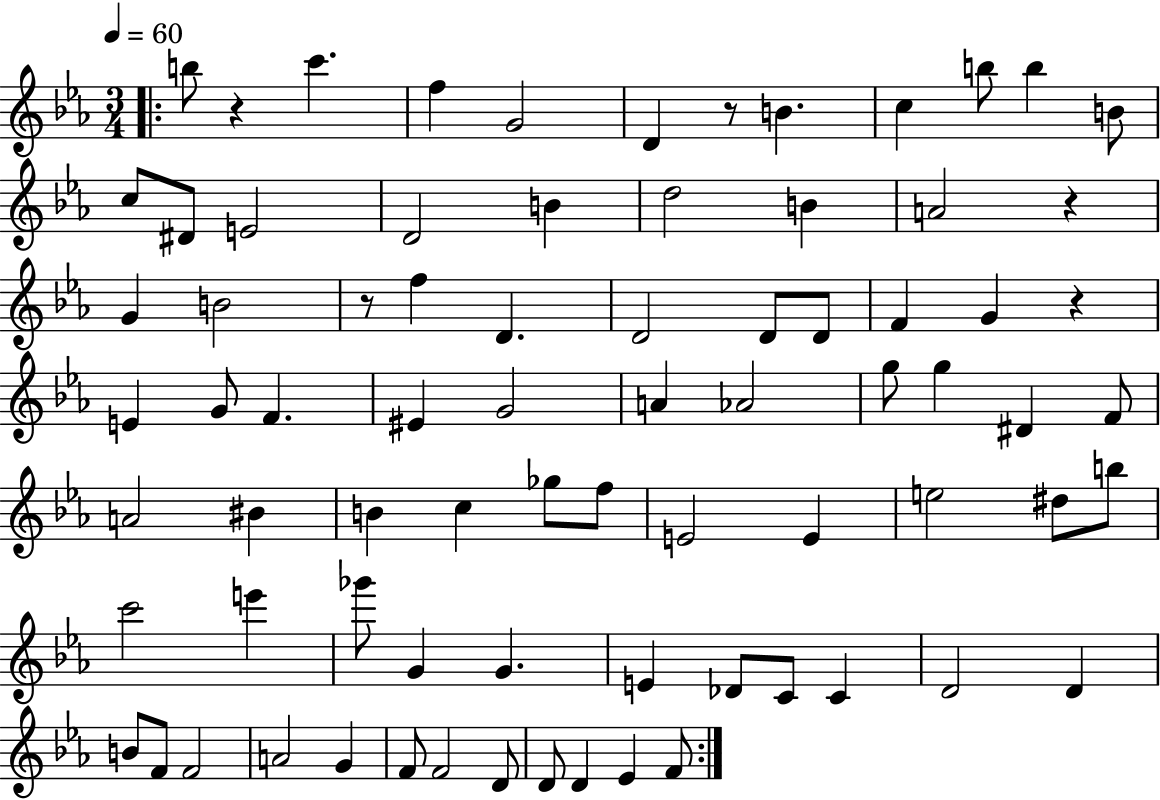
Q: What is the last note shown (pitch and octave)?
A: F4